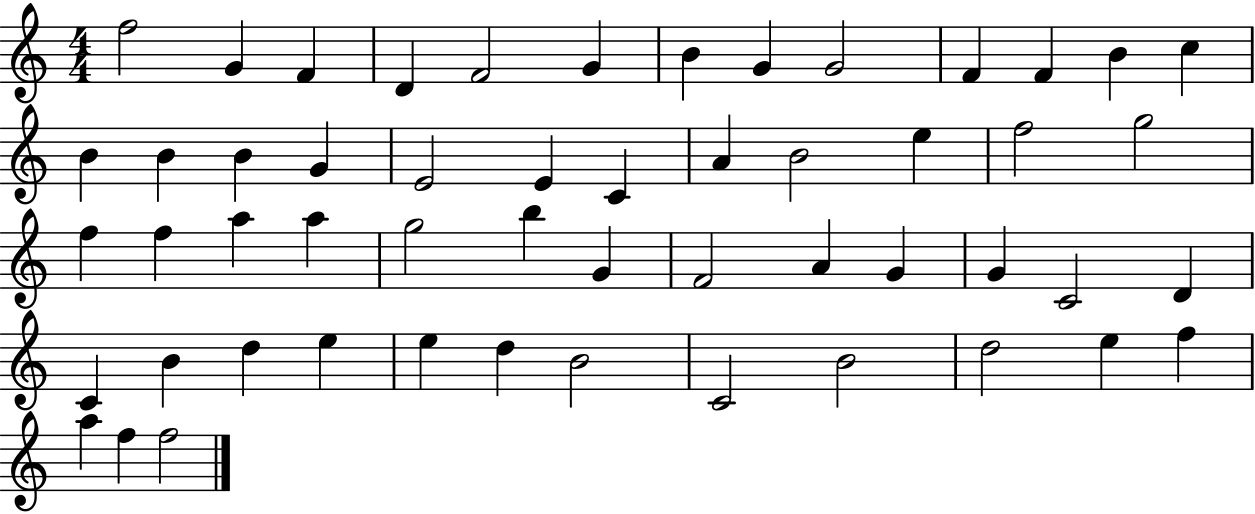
F5/h G4/q F4/q D4/q F4/h G4/q B4/q G4/q G4/h F4/q F4/q B4/q C5/q B4/q B4/q B4/q G4/q E4/h E4/q C4/q A4/q B4/h E5/q F5/h G5/h F5/q F5/q A5/q A5/q G5/h B5/q G4/q F4/h A4/q G4/q G4/q C4/h D4/q C4/q B4/q D5/q E5/q E5/q D5/q B4/h C4/h B4/h D5/h E5/q F5/q A5/q F5/q F5/h